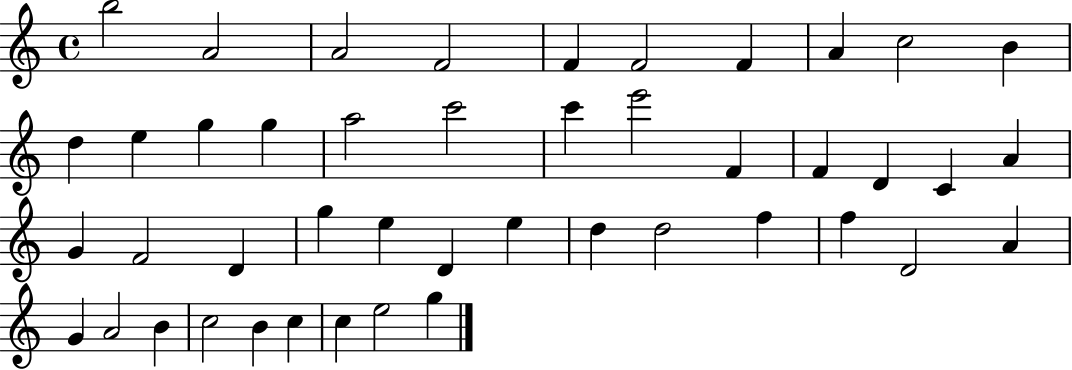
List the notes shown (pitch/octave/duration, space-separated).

B5/h A4/h A4/h F4/h F4/q F4/h F4/q A4/q C5/h B4/q D5/q E5/q G5/q G5/q A5/h C6/h C6/q E6/h F4/q F4/q D4/q C4/q A4/q G4/q F4/h D4/q G5/q E5/q D4/q E5/q D5/q D5/h F5/q F5/q D4/h A4/q G4/q A4/h B4/q C5/h B4/q C5/q C5/q E5/h G5/q